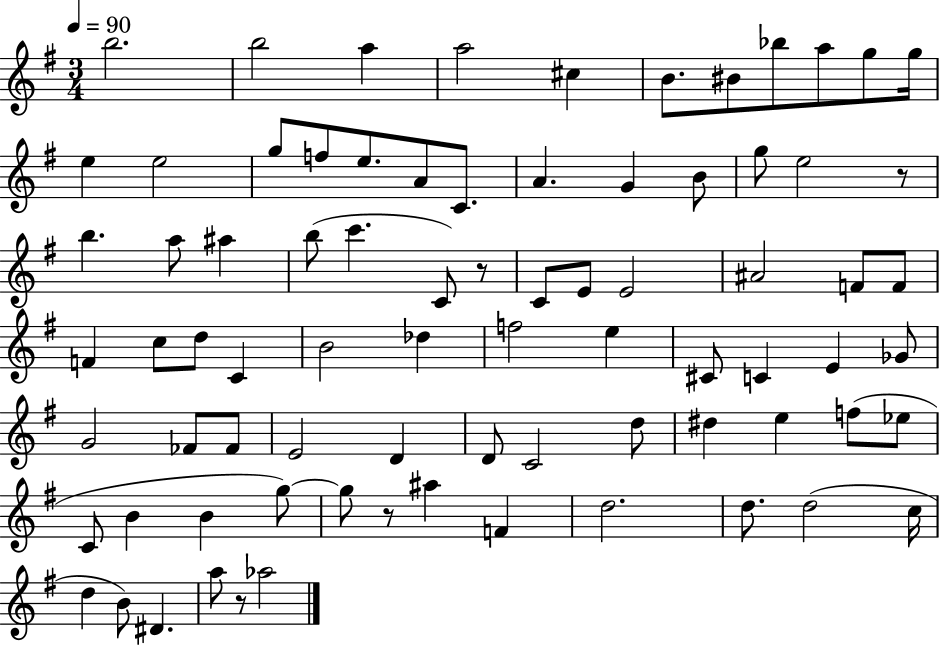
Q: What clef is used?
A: treble